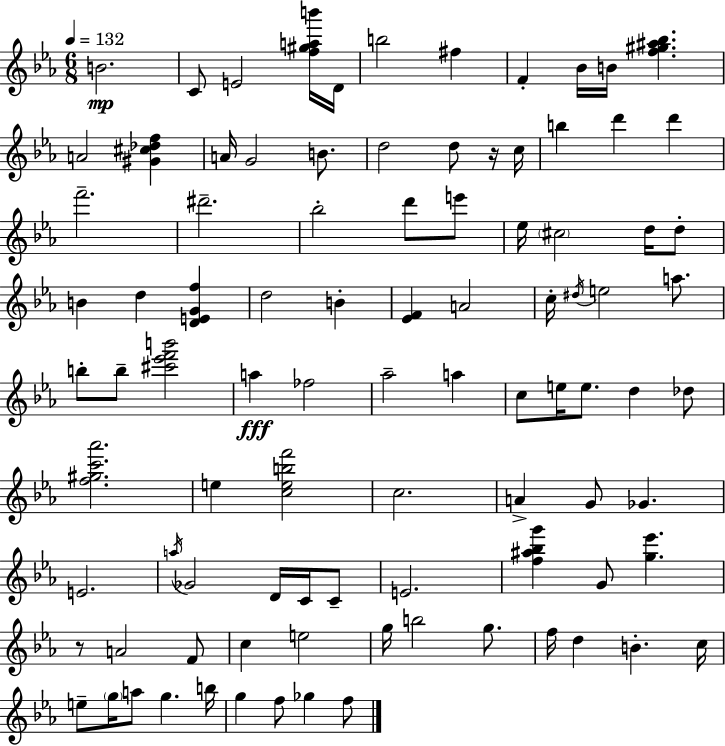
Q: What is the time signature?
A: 6/8